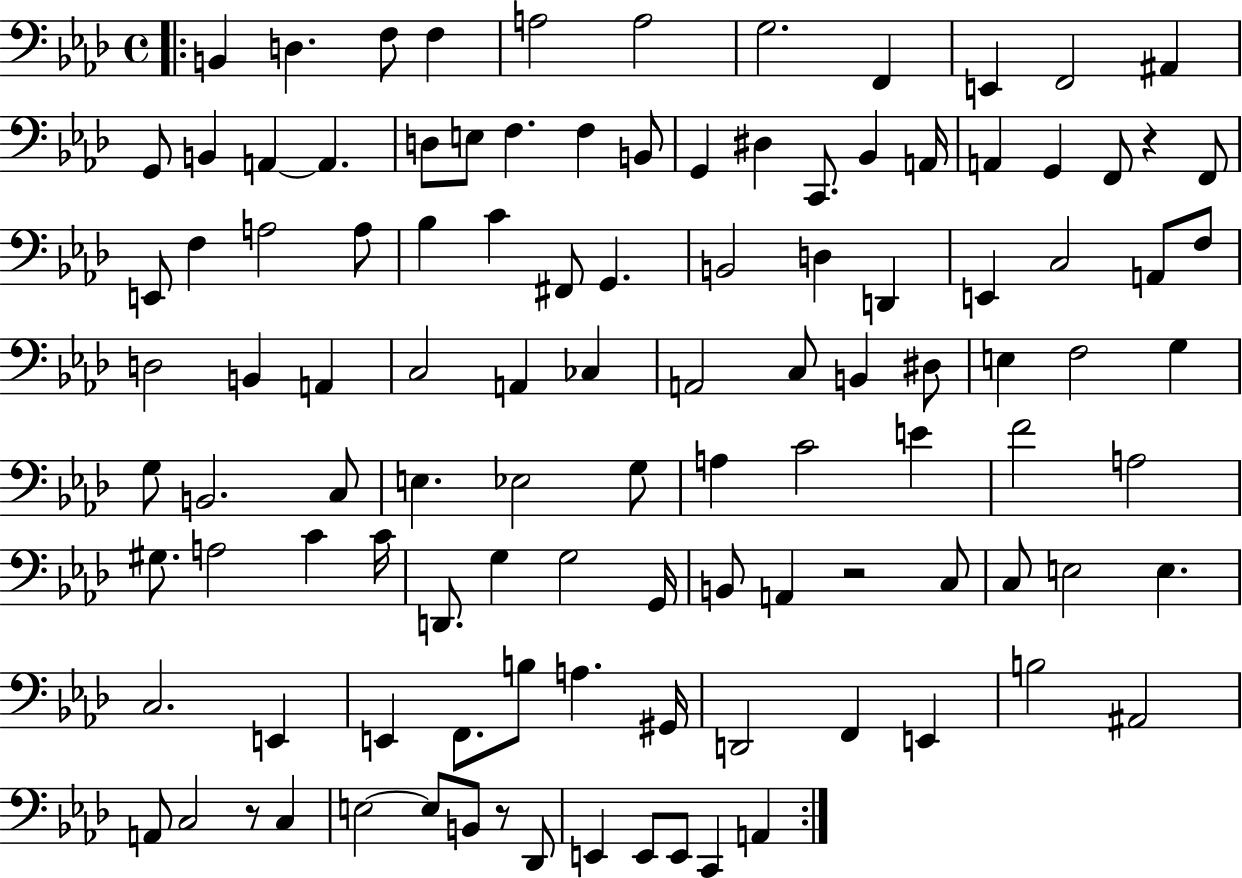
B2/q D3/q. F3/e F3/q A3/h A3/h G3/h. F2/q E2/q F2/h A#2/q G2/e B2/q A2/q A2/q. D3/e E3/e F3/q. F3/q B2/e G2/q D#3/q C2/e. Bb2/q A2/s A2/q G2/q F2/e R/q F2/e E2/e F3/q A3/h A3/e Bb3/q C4/q F#2/e G2/q. B2/h D3/q D2/q E2/q C3/h A2/e F3/e D3/h B2/q A2/q C3/h A2/q Cb3/q A2/h C3/e B2/q D#3/e E3/q F3/h G3/q G3/e B2/h. C3/e E3/q. Eb3/h G3/e A3/q C4/h E4/q F4/h A3/h G#3/e. A3/h C4/q C4/s D2/e. G3/q G3/h G2/s B2/e A2/q R/h C3/e C3/e E3/h E3/q. C3/h. E2/q E2/q F2/e. B3/e A3/q. G#2/s D2/h F2/q E2/q B3/h A#2/h A2/e C3/h R/e C3/q E3/h E3/e B2/e R/e Db2/e E2/q E2/e E2/e C2/q A2/q